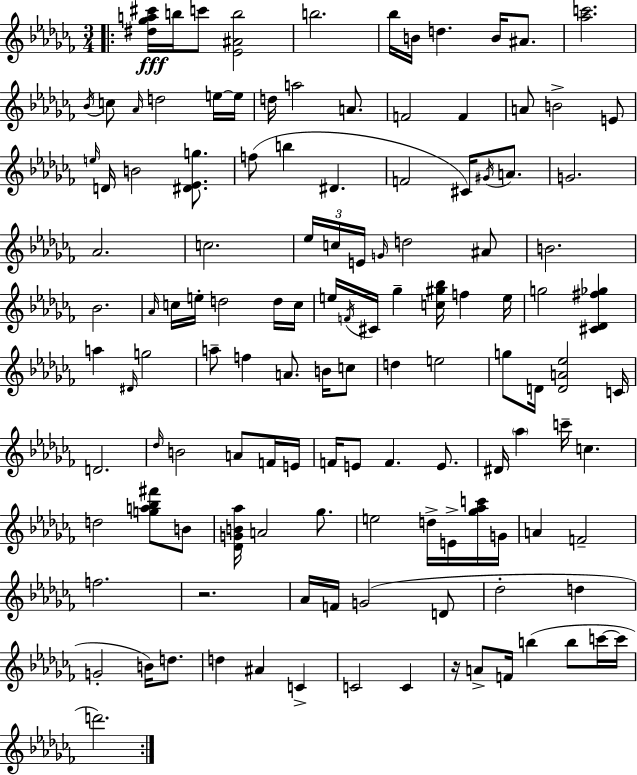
[D#5,Gb5,A5,C#6]/s B5/s C6/e [Eb4,A#4,B5]/h B5/h. Bb5/s B4/s D5/q. B4/s A#4/e. [Ab5,C6]/h. {Bb4/s} C5/e {Ab4/s} D5/h E5/s E5/s D5/s A5/h A4/e. F4/h F4/q A4/e B4/h E4/e {E5/s} D4/s B4/h [D#4,Eb4,G5]/e. F5/e B5/q D#4/q. F4/h C#4/s {G#4/s} A4/e. G4/h. Ab4/h. C5/h. 3(Eb5/s C5/s E4/s) {G4/s} D5/h A#4/e B4/h. Bb4/h. {Ab4/s} C5/s E5/s D5/h D5/s C5/s E5/s {F4/s} C#4/s Gb5/q [C5,G#5,Bb5]/s F5/q E5/s G5/h [C#4,Db4,F#5,Gb5]/q A5/q {D#4/s} G5/h A5/e F5/q A4/e. B4/s C5/e D5/q E5/h G5/e D4/s [D4,A4,Eb5]/h C4/s D4/h. {Db5/s} B4/h A4/e F4/s E4/s F4/s E4/e F4/q. E4/e. D#4/s Ab5/q C6/s C5/q. D5/h [G5,A5,Bb5,F#6]/e B4/e [Db4,G4,B4,Ab5]/s A4/h Gb5/e. E5/h D5/s E4/s [Gb5,Ab5,C6]/s G4/s A4/q F4/h F5/h. R/h. Ab4/s F4/s G4/h D4/e Db5/h D5/q G4/h B4/s D5/e. D5/q A#4/q C4/q C4/h C4/q R/s A4/e F4/s B5/q B5/e C6/s C6/s D6/h.